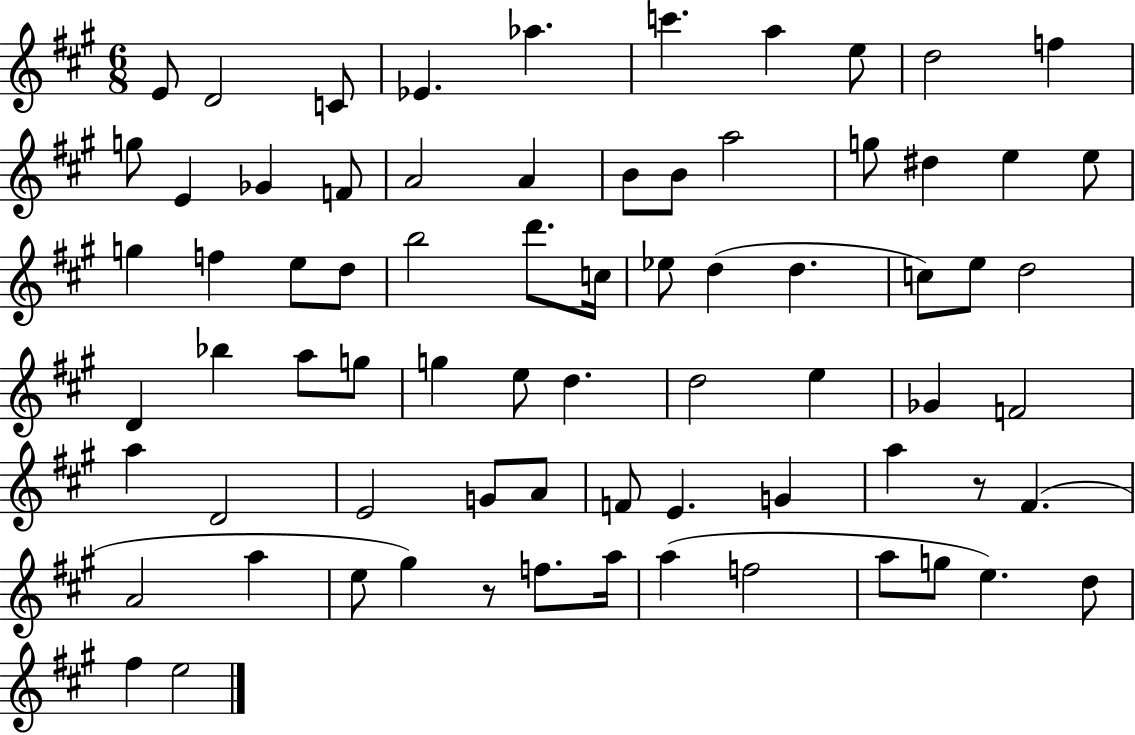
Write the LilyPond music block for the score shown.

{
  \clef treble
  \numericTimeSignature
  \time 6/8
  \key a \major
  e'8 d'2 c'8 | ees'4. aes''4. | c'''4. a''4 e''8 | d''2 f''4 | \break g''8 e'4 ges'4 f'8 | a'2 a'4 | b'8 b'8 a''2 | g''8 dis''4 e''4 e''8 | \break g''4 f''4 e''8 d''8 | b''2 d'''8. c''16 | ees''8 d''4( d''4. | c''8) e''8 d''2 | \break d'4 bes''4 a''8 g''8 | g''4 e''8 d''4. | d''2 e''4 | ges'4 f'2 | \break a''4 d'2 | e'2 g'8 a'8 | f'8 e'4. g'4 | a''4 r8 fis'4.( | \break a'2 a''4 | e''8 gis''4) r8 f''8. a''16 | a''4( f''2 | a''8 g''8 e''4.) d''8 | \break fis''4 e''2 | \bar "|."
}